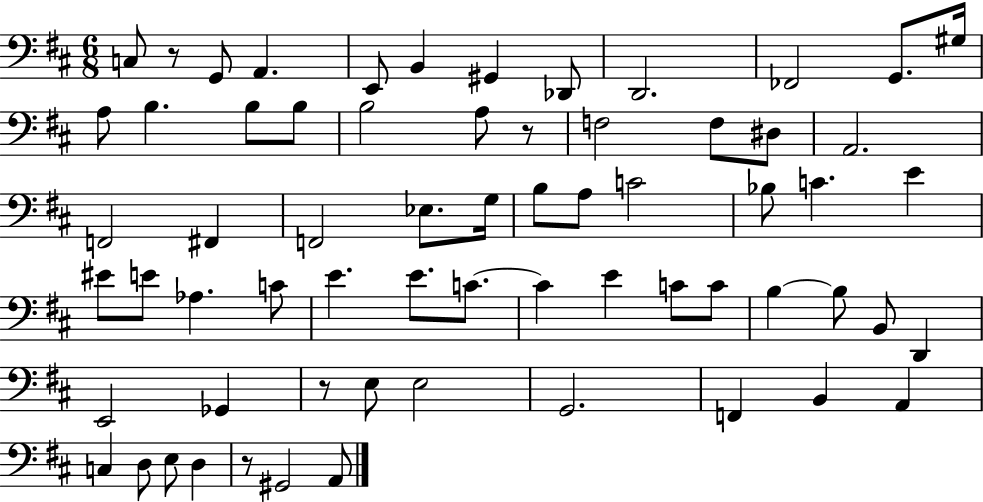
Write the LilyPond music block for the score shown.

{
  \clef bass
  \numericTimeSignature
  \time 6/8
  \key d \major
  c8 r8 g,8 a,4. | e,8 b,4 gis,4 des,8 | d,2. | fes,2 g,8. gis16 | \break a8 b4. b8 b8 | b2 a8 r8 | f2 f8 dis8 | a,2. | \break f,2 fis,4 | f,2 ees8. g16 | b8 a8 c'2 | bes8 c'4. e'4 | \break eis'8 e'8 aes4. c'8 | e'4. e'8. c'8.~ | c'4 e'4 c'8 c'8 | b4~ b8 b,8 d,4 | \break e,2 ges,4 | r8 e8 e2 | g,2. | f,4 b,4 a,4 | \break c4 d8 e8 d4 | r8 gis,2 a,8 | \bar "|."
}